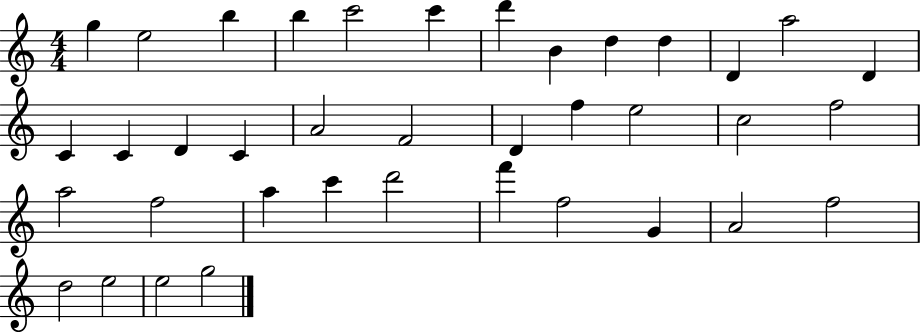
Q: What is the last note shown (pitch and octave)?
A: G5